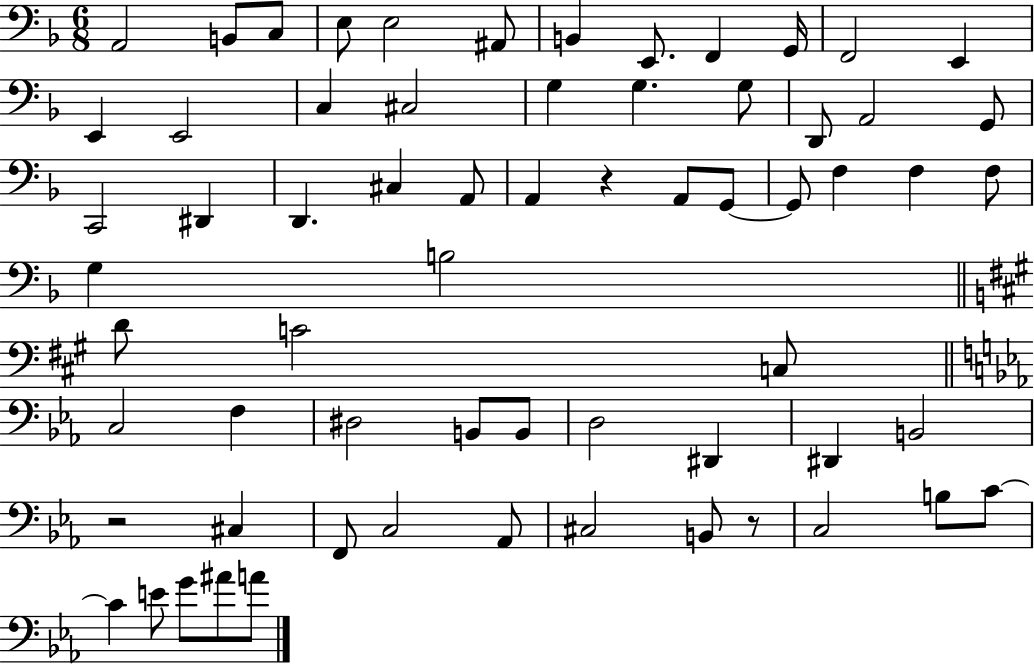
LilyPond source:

{
  \clef bass
  \numericTimeSignature
  \time 6/8
  \key f \major
  a,2 b,8 c8 | e8 e2 ais,8 | b,4 e,8. f,4 g,16 | f,2 e,4 | \break e,4 e,2 | c4 cis2 | g4 g4. g8 | d,8 a,2 g,8 | \break c,2 dis,4 | d,4. cis4 a,8 | a,4 r4 a,8 g,8~ | g,8 f4 f4 f8 | \break g4 b2 | \bar "||" \break \key a \major d'8 c'2 c8 | \bar "||" \break \key ees \major c2 f4 | dis2 b,8 b,8 | d2 dis,4 | dis,4 b,2 | \break r2 cis4 | f,8 c2 aes,8 | cis2 b,8 r8 | c2 b8 c'8~ | \break c'4 e'8 g'8 ais'8 a'8 | \bar "|."
}